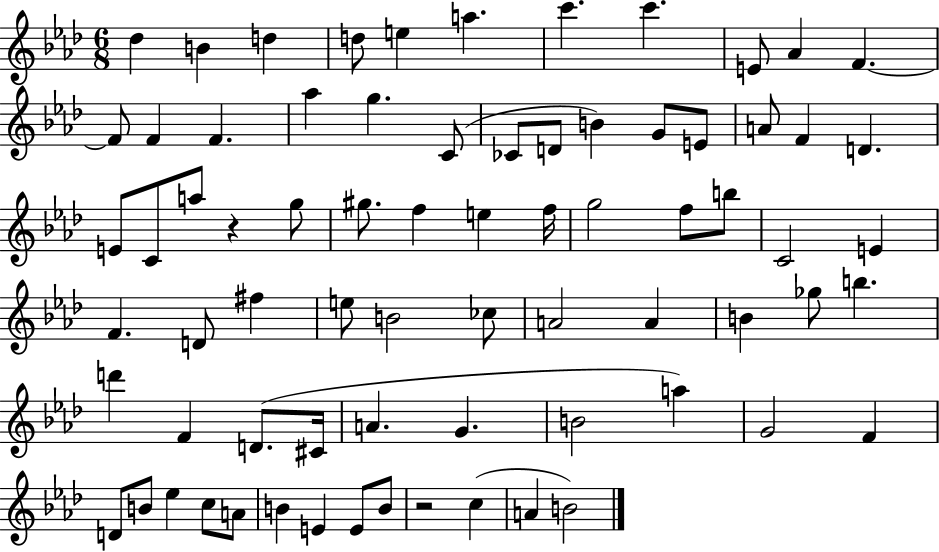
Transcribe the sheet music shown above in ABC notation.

X:1
T:
M:6/8
L:1/8
K:Ab
d2 =B2 =d2 | =d =e2 =a3 | c'3 c'3 | =E A2 F3- |
F F2 F3 | a2 g3 (C | _C =D =B2) G =E | =A F2 =D3 |
=E C =a z2 g | ^g3/2 f2 =e2 f/2 | g4 f =b | C4 =E2 |
F3 =D ^f2 | =e =B4 _c | =A4 =A2 | =B2 _g =b3 |
=d'2 F2 (=D3/2 ^C/2 | =A3 G3 | =B4 =a2) | G4 F2 |
=D =B e2 c =A | =B2 =E2 =E =B | z4 (c2 | =A2 =B4) |]